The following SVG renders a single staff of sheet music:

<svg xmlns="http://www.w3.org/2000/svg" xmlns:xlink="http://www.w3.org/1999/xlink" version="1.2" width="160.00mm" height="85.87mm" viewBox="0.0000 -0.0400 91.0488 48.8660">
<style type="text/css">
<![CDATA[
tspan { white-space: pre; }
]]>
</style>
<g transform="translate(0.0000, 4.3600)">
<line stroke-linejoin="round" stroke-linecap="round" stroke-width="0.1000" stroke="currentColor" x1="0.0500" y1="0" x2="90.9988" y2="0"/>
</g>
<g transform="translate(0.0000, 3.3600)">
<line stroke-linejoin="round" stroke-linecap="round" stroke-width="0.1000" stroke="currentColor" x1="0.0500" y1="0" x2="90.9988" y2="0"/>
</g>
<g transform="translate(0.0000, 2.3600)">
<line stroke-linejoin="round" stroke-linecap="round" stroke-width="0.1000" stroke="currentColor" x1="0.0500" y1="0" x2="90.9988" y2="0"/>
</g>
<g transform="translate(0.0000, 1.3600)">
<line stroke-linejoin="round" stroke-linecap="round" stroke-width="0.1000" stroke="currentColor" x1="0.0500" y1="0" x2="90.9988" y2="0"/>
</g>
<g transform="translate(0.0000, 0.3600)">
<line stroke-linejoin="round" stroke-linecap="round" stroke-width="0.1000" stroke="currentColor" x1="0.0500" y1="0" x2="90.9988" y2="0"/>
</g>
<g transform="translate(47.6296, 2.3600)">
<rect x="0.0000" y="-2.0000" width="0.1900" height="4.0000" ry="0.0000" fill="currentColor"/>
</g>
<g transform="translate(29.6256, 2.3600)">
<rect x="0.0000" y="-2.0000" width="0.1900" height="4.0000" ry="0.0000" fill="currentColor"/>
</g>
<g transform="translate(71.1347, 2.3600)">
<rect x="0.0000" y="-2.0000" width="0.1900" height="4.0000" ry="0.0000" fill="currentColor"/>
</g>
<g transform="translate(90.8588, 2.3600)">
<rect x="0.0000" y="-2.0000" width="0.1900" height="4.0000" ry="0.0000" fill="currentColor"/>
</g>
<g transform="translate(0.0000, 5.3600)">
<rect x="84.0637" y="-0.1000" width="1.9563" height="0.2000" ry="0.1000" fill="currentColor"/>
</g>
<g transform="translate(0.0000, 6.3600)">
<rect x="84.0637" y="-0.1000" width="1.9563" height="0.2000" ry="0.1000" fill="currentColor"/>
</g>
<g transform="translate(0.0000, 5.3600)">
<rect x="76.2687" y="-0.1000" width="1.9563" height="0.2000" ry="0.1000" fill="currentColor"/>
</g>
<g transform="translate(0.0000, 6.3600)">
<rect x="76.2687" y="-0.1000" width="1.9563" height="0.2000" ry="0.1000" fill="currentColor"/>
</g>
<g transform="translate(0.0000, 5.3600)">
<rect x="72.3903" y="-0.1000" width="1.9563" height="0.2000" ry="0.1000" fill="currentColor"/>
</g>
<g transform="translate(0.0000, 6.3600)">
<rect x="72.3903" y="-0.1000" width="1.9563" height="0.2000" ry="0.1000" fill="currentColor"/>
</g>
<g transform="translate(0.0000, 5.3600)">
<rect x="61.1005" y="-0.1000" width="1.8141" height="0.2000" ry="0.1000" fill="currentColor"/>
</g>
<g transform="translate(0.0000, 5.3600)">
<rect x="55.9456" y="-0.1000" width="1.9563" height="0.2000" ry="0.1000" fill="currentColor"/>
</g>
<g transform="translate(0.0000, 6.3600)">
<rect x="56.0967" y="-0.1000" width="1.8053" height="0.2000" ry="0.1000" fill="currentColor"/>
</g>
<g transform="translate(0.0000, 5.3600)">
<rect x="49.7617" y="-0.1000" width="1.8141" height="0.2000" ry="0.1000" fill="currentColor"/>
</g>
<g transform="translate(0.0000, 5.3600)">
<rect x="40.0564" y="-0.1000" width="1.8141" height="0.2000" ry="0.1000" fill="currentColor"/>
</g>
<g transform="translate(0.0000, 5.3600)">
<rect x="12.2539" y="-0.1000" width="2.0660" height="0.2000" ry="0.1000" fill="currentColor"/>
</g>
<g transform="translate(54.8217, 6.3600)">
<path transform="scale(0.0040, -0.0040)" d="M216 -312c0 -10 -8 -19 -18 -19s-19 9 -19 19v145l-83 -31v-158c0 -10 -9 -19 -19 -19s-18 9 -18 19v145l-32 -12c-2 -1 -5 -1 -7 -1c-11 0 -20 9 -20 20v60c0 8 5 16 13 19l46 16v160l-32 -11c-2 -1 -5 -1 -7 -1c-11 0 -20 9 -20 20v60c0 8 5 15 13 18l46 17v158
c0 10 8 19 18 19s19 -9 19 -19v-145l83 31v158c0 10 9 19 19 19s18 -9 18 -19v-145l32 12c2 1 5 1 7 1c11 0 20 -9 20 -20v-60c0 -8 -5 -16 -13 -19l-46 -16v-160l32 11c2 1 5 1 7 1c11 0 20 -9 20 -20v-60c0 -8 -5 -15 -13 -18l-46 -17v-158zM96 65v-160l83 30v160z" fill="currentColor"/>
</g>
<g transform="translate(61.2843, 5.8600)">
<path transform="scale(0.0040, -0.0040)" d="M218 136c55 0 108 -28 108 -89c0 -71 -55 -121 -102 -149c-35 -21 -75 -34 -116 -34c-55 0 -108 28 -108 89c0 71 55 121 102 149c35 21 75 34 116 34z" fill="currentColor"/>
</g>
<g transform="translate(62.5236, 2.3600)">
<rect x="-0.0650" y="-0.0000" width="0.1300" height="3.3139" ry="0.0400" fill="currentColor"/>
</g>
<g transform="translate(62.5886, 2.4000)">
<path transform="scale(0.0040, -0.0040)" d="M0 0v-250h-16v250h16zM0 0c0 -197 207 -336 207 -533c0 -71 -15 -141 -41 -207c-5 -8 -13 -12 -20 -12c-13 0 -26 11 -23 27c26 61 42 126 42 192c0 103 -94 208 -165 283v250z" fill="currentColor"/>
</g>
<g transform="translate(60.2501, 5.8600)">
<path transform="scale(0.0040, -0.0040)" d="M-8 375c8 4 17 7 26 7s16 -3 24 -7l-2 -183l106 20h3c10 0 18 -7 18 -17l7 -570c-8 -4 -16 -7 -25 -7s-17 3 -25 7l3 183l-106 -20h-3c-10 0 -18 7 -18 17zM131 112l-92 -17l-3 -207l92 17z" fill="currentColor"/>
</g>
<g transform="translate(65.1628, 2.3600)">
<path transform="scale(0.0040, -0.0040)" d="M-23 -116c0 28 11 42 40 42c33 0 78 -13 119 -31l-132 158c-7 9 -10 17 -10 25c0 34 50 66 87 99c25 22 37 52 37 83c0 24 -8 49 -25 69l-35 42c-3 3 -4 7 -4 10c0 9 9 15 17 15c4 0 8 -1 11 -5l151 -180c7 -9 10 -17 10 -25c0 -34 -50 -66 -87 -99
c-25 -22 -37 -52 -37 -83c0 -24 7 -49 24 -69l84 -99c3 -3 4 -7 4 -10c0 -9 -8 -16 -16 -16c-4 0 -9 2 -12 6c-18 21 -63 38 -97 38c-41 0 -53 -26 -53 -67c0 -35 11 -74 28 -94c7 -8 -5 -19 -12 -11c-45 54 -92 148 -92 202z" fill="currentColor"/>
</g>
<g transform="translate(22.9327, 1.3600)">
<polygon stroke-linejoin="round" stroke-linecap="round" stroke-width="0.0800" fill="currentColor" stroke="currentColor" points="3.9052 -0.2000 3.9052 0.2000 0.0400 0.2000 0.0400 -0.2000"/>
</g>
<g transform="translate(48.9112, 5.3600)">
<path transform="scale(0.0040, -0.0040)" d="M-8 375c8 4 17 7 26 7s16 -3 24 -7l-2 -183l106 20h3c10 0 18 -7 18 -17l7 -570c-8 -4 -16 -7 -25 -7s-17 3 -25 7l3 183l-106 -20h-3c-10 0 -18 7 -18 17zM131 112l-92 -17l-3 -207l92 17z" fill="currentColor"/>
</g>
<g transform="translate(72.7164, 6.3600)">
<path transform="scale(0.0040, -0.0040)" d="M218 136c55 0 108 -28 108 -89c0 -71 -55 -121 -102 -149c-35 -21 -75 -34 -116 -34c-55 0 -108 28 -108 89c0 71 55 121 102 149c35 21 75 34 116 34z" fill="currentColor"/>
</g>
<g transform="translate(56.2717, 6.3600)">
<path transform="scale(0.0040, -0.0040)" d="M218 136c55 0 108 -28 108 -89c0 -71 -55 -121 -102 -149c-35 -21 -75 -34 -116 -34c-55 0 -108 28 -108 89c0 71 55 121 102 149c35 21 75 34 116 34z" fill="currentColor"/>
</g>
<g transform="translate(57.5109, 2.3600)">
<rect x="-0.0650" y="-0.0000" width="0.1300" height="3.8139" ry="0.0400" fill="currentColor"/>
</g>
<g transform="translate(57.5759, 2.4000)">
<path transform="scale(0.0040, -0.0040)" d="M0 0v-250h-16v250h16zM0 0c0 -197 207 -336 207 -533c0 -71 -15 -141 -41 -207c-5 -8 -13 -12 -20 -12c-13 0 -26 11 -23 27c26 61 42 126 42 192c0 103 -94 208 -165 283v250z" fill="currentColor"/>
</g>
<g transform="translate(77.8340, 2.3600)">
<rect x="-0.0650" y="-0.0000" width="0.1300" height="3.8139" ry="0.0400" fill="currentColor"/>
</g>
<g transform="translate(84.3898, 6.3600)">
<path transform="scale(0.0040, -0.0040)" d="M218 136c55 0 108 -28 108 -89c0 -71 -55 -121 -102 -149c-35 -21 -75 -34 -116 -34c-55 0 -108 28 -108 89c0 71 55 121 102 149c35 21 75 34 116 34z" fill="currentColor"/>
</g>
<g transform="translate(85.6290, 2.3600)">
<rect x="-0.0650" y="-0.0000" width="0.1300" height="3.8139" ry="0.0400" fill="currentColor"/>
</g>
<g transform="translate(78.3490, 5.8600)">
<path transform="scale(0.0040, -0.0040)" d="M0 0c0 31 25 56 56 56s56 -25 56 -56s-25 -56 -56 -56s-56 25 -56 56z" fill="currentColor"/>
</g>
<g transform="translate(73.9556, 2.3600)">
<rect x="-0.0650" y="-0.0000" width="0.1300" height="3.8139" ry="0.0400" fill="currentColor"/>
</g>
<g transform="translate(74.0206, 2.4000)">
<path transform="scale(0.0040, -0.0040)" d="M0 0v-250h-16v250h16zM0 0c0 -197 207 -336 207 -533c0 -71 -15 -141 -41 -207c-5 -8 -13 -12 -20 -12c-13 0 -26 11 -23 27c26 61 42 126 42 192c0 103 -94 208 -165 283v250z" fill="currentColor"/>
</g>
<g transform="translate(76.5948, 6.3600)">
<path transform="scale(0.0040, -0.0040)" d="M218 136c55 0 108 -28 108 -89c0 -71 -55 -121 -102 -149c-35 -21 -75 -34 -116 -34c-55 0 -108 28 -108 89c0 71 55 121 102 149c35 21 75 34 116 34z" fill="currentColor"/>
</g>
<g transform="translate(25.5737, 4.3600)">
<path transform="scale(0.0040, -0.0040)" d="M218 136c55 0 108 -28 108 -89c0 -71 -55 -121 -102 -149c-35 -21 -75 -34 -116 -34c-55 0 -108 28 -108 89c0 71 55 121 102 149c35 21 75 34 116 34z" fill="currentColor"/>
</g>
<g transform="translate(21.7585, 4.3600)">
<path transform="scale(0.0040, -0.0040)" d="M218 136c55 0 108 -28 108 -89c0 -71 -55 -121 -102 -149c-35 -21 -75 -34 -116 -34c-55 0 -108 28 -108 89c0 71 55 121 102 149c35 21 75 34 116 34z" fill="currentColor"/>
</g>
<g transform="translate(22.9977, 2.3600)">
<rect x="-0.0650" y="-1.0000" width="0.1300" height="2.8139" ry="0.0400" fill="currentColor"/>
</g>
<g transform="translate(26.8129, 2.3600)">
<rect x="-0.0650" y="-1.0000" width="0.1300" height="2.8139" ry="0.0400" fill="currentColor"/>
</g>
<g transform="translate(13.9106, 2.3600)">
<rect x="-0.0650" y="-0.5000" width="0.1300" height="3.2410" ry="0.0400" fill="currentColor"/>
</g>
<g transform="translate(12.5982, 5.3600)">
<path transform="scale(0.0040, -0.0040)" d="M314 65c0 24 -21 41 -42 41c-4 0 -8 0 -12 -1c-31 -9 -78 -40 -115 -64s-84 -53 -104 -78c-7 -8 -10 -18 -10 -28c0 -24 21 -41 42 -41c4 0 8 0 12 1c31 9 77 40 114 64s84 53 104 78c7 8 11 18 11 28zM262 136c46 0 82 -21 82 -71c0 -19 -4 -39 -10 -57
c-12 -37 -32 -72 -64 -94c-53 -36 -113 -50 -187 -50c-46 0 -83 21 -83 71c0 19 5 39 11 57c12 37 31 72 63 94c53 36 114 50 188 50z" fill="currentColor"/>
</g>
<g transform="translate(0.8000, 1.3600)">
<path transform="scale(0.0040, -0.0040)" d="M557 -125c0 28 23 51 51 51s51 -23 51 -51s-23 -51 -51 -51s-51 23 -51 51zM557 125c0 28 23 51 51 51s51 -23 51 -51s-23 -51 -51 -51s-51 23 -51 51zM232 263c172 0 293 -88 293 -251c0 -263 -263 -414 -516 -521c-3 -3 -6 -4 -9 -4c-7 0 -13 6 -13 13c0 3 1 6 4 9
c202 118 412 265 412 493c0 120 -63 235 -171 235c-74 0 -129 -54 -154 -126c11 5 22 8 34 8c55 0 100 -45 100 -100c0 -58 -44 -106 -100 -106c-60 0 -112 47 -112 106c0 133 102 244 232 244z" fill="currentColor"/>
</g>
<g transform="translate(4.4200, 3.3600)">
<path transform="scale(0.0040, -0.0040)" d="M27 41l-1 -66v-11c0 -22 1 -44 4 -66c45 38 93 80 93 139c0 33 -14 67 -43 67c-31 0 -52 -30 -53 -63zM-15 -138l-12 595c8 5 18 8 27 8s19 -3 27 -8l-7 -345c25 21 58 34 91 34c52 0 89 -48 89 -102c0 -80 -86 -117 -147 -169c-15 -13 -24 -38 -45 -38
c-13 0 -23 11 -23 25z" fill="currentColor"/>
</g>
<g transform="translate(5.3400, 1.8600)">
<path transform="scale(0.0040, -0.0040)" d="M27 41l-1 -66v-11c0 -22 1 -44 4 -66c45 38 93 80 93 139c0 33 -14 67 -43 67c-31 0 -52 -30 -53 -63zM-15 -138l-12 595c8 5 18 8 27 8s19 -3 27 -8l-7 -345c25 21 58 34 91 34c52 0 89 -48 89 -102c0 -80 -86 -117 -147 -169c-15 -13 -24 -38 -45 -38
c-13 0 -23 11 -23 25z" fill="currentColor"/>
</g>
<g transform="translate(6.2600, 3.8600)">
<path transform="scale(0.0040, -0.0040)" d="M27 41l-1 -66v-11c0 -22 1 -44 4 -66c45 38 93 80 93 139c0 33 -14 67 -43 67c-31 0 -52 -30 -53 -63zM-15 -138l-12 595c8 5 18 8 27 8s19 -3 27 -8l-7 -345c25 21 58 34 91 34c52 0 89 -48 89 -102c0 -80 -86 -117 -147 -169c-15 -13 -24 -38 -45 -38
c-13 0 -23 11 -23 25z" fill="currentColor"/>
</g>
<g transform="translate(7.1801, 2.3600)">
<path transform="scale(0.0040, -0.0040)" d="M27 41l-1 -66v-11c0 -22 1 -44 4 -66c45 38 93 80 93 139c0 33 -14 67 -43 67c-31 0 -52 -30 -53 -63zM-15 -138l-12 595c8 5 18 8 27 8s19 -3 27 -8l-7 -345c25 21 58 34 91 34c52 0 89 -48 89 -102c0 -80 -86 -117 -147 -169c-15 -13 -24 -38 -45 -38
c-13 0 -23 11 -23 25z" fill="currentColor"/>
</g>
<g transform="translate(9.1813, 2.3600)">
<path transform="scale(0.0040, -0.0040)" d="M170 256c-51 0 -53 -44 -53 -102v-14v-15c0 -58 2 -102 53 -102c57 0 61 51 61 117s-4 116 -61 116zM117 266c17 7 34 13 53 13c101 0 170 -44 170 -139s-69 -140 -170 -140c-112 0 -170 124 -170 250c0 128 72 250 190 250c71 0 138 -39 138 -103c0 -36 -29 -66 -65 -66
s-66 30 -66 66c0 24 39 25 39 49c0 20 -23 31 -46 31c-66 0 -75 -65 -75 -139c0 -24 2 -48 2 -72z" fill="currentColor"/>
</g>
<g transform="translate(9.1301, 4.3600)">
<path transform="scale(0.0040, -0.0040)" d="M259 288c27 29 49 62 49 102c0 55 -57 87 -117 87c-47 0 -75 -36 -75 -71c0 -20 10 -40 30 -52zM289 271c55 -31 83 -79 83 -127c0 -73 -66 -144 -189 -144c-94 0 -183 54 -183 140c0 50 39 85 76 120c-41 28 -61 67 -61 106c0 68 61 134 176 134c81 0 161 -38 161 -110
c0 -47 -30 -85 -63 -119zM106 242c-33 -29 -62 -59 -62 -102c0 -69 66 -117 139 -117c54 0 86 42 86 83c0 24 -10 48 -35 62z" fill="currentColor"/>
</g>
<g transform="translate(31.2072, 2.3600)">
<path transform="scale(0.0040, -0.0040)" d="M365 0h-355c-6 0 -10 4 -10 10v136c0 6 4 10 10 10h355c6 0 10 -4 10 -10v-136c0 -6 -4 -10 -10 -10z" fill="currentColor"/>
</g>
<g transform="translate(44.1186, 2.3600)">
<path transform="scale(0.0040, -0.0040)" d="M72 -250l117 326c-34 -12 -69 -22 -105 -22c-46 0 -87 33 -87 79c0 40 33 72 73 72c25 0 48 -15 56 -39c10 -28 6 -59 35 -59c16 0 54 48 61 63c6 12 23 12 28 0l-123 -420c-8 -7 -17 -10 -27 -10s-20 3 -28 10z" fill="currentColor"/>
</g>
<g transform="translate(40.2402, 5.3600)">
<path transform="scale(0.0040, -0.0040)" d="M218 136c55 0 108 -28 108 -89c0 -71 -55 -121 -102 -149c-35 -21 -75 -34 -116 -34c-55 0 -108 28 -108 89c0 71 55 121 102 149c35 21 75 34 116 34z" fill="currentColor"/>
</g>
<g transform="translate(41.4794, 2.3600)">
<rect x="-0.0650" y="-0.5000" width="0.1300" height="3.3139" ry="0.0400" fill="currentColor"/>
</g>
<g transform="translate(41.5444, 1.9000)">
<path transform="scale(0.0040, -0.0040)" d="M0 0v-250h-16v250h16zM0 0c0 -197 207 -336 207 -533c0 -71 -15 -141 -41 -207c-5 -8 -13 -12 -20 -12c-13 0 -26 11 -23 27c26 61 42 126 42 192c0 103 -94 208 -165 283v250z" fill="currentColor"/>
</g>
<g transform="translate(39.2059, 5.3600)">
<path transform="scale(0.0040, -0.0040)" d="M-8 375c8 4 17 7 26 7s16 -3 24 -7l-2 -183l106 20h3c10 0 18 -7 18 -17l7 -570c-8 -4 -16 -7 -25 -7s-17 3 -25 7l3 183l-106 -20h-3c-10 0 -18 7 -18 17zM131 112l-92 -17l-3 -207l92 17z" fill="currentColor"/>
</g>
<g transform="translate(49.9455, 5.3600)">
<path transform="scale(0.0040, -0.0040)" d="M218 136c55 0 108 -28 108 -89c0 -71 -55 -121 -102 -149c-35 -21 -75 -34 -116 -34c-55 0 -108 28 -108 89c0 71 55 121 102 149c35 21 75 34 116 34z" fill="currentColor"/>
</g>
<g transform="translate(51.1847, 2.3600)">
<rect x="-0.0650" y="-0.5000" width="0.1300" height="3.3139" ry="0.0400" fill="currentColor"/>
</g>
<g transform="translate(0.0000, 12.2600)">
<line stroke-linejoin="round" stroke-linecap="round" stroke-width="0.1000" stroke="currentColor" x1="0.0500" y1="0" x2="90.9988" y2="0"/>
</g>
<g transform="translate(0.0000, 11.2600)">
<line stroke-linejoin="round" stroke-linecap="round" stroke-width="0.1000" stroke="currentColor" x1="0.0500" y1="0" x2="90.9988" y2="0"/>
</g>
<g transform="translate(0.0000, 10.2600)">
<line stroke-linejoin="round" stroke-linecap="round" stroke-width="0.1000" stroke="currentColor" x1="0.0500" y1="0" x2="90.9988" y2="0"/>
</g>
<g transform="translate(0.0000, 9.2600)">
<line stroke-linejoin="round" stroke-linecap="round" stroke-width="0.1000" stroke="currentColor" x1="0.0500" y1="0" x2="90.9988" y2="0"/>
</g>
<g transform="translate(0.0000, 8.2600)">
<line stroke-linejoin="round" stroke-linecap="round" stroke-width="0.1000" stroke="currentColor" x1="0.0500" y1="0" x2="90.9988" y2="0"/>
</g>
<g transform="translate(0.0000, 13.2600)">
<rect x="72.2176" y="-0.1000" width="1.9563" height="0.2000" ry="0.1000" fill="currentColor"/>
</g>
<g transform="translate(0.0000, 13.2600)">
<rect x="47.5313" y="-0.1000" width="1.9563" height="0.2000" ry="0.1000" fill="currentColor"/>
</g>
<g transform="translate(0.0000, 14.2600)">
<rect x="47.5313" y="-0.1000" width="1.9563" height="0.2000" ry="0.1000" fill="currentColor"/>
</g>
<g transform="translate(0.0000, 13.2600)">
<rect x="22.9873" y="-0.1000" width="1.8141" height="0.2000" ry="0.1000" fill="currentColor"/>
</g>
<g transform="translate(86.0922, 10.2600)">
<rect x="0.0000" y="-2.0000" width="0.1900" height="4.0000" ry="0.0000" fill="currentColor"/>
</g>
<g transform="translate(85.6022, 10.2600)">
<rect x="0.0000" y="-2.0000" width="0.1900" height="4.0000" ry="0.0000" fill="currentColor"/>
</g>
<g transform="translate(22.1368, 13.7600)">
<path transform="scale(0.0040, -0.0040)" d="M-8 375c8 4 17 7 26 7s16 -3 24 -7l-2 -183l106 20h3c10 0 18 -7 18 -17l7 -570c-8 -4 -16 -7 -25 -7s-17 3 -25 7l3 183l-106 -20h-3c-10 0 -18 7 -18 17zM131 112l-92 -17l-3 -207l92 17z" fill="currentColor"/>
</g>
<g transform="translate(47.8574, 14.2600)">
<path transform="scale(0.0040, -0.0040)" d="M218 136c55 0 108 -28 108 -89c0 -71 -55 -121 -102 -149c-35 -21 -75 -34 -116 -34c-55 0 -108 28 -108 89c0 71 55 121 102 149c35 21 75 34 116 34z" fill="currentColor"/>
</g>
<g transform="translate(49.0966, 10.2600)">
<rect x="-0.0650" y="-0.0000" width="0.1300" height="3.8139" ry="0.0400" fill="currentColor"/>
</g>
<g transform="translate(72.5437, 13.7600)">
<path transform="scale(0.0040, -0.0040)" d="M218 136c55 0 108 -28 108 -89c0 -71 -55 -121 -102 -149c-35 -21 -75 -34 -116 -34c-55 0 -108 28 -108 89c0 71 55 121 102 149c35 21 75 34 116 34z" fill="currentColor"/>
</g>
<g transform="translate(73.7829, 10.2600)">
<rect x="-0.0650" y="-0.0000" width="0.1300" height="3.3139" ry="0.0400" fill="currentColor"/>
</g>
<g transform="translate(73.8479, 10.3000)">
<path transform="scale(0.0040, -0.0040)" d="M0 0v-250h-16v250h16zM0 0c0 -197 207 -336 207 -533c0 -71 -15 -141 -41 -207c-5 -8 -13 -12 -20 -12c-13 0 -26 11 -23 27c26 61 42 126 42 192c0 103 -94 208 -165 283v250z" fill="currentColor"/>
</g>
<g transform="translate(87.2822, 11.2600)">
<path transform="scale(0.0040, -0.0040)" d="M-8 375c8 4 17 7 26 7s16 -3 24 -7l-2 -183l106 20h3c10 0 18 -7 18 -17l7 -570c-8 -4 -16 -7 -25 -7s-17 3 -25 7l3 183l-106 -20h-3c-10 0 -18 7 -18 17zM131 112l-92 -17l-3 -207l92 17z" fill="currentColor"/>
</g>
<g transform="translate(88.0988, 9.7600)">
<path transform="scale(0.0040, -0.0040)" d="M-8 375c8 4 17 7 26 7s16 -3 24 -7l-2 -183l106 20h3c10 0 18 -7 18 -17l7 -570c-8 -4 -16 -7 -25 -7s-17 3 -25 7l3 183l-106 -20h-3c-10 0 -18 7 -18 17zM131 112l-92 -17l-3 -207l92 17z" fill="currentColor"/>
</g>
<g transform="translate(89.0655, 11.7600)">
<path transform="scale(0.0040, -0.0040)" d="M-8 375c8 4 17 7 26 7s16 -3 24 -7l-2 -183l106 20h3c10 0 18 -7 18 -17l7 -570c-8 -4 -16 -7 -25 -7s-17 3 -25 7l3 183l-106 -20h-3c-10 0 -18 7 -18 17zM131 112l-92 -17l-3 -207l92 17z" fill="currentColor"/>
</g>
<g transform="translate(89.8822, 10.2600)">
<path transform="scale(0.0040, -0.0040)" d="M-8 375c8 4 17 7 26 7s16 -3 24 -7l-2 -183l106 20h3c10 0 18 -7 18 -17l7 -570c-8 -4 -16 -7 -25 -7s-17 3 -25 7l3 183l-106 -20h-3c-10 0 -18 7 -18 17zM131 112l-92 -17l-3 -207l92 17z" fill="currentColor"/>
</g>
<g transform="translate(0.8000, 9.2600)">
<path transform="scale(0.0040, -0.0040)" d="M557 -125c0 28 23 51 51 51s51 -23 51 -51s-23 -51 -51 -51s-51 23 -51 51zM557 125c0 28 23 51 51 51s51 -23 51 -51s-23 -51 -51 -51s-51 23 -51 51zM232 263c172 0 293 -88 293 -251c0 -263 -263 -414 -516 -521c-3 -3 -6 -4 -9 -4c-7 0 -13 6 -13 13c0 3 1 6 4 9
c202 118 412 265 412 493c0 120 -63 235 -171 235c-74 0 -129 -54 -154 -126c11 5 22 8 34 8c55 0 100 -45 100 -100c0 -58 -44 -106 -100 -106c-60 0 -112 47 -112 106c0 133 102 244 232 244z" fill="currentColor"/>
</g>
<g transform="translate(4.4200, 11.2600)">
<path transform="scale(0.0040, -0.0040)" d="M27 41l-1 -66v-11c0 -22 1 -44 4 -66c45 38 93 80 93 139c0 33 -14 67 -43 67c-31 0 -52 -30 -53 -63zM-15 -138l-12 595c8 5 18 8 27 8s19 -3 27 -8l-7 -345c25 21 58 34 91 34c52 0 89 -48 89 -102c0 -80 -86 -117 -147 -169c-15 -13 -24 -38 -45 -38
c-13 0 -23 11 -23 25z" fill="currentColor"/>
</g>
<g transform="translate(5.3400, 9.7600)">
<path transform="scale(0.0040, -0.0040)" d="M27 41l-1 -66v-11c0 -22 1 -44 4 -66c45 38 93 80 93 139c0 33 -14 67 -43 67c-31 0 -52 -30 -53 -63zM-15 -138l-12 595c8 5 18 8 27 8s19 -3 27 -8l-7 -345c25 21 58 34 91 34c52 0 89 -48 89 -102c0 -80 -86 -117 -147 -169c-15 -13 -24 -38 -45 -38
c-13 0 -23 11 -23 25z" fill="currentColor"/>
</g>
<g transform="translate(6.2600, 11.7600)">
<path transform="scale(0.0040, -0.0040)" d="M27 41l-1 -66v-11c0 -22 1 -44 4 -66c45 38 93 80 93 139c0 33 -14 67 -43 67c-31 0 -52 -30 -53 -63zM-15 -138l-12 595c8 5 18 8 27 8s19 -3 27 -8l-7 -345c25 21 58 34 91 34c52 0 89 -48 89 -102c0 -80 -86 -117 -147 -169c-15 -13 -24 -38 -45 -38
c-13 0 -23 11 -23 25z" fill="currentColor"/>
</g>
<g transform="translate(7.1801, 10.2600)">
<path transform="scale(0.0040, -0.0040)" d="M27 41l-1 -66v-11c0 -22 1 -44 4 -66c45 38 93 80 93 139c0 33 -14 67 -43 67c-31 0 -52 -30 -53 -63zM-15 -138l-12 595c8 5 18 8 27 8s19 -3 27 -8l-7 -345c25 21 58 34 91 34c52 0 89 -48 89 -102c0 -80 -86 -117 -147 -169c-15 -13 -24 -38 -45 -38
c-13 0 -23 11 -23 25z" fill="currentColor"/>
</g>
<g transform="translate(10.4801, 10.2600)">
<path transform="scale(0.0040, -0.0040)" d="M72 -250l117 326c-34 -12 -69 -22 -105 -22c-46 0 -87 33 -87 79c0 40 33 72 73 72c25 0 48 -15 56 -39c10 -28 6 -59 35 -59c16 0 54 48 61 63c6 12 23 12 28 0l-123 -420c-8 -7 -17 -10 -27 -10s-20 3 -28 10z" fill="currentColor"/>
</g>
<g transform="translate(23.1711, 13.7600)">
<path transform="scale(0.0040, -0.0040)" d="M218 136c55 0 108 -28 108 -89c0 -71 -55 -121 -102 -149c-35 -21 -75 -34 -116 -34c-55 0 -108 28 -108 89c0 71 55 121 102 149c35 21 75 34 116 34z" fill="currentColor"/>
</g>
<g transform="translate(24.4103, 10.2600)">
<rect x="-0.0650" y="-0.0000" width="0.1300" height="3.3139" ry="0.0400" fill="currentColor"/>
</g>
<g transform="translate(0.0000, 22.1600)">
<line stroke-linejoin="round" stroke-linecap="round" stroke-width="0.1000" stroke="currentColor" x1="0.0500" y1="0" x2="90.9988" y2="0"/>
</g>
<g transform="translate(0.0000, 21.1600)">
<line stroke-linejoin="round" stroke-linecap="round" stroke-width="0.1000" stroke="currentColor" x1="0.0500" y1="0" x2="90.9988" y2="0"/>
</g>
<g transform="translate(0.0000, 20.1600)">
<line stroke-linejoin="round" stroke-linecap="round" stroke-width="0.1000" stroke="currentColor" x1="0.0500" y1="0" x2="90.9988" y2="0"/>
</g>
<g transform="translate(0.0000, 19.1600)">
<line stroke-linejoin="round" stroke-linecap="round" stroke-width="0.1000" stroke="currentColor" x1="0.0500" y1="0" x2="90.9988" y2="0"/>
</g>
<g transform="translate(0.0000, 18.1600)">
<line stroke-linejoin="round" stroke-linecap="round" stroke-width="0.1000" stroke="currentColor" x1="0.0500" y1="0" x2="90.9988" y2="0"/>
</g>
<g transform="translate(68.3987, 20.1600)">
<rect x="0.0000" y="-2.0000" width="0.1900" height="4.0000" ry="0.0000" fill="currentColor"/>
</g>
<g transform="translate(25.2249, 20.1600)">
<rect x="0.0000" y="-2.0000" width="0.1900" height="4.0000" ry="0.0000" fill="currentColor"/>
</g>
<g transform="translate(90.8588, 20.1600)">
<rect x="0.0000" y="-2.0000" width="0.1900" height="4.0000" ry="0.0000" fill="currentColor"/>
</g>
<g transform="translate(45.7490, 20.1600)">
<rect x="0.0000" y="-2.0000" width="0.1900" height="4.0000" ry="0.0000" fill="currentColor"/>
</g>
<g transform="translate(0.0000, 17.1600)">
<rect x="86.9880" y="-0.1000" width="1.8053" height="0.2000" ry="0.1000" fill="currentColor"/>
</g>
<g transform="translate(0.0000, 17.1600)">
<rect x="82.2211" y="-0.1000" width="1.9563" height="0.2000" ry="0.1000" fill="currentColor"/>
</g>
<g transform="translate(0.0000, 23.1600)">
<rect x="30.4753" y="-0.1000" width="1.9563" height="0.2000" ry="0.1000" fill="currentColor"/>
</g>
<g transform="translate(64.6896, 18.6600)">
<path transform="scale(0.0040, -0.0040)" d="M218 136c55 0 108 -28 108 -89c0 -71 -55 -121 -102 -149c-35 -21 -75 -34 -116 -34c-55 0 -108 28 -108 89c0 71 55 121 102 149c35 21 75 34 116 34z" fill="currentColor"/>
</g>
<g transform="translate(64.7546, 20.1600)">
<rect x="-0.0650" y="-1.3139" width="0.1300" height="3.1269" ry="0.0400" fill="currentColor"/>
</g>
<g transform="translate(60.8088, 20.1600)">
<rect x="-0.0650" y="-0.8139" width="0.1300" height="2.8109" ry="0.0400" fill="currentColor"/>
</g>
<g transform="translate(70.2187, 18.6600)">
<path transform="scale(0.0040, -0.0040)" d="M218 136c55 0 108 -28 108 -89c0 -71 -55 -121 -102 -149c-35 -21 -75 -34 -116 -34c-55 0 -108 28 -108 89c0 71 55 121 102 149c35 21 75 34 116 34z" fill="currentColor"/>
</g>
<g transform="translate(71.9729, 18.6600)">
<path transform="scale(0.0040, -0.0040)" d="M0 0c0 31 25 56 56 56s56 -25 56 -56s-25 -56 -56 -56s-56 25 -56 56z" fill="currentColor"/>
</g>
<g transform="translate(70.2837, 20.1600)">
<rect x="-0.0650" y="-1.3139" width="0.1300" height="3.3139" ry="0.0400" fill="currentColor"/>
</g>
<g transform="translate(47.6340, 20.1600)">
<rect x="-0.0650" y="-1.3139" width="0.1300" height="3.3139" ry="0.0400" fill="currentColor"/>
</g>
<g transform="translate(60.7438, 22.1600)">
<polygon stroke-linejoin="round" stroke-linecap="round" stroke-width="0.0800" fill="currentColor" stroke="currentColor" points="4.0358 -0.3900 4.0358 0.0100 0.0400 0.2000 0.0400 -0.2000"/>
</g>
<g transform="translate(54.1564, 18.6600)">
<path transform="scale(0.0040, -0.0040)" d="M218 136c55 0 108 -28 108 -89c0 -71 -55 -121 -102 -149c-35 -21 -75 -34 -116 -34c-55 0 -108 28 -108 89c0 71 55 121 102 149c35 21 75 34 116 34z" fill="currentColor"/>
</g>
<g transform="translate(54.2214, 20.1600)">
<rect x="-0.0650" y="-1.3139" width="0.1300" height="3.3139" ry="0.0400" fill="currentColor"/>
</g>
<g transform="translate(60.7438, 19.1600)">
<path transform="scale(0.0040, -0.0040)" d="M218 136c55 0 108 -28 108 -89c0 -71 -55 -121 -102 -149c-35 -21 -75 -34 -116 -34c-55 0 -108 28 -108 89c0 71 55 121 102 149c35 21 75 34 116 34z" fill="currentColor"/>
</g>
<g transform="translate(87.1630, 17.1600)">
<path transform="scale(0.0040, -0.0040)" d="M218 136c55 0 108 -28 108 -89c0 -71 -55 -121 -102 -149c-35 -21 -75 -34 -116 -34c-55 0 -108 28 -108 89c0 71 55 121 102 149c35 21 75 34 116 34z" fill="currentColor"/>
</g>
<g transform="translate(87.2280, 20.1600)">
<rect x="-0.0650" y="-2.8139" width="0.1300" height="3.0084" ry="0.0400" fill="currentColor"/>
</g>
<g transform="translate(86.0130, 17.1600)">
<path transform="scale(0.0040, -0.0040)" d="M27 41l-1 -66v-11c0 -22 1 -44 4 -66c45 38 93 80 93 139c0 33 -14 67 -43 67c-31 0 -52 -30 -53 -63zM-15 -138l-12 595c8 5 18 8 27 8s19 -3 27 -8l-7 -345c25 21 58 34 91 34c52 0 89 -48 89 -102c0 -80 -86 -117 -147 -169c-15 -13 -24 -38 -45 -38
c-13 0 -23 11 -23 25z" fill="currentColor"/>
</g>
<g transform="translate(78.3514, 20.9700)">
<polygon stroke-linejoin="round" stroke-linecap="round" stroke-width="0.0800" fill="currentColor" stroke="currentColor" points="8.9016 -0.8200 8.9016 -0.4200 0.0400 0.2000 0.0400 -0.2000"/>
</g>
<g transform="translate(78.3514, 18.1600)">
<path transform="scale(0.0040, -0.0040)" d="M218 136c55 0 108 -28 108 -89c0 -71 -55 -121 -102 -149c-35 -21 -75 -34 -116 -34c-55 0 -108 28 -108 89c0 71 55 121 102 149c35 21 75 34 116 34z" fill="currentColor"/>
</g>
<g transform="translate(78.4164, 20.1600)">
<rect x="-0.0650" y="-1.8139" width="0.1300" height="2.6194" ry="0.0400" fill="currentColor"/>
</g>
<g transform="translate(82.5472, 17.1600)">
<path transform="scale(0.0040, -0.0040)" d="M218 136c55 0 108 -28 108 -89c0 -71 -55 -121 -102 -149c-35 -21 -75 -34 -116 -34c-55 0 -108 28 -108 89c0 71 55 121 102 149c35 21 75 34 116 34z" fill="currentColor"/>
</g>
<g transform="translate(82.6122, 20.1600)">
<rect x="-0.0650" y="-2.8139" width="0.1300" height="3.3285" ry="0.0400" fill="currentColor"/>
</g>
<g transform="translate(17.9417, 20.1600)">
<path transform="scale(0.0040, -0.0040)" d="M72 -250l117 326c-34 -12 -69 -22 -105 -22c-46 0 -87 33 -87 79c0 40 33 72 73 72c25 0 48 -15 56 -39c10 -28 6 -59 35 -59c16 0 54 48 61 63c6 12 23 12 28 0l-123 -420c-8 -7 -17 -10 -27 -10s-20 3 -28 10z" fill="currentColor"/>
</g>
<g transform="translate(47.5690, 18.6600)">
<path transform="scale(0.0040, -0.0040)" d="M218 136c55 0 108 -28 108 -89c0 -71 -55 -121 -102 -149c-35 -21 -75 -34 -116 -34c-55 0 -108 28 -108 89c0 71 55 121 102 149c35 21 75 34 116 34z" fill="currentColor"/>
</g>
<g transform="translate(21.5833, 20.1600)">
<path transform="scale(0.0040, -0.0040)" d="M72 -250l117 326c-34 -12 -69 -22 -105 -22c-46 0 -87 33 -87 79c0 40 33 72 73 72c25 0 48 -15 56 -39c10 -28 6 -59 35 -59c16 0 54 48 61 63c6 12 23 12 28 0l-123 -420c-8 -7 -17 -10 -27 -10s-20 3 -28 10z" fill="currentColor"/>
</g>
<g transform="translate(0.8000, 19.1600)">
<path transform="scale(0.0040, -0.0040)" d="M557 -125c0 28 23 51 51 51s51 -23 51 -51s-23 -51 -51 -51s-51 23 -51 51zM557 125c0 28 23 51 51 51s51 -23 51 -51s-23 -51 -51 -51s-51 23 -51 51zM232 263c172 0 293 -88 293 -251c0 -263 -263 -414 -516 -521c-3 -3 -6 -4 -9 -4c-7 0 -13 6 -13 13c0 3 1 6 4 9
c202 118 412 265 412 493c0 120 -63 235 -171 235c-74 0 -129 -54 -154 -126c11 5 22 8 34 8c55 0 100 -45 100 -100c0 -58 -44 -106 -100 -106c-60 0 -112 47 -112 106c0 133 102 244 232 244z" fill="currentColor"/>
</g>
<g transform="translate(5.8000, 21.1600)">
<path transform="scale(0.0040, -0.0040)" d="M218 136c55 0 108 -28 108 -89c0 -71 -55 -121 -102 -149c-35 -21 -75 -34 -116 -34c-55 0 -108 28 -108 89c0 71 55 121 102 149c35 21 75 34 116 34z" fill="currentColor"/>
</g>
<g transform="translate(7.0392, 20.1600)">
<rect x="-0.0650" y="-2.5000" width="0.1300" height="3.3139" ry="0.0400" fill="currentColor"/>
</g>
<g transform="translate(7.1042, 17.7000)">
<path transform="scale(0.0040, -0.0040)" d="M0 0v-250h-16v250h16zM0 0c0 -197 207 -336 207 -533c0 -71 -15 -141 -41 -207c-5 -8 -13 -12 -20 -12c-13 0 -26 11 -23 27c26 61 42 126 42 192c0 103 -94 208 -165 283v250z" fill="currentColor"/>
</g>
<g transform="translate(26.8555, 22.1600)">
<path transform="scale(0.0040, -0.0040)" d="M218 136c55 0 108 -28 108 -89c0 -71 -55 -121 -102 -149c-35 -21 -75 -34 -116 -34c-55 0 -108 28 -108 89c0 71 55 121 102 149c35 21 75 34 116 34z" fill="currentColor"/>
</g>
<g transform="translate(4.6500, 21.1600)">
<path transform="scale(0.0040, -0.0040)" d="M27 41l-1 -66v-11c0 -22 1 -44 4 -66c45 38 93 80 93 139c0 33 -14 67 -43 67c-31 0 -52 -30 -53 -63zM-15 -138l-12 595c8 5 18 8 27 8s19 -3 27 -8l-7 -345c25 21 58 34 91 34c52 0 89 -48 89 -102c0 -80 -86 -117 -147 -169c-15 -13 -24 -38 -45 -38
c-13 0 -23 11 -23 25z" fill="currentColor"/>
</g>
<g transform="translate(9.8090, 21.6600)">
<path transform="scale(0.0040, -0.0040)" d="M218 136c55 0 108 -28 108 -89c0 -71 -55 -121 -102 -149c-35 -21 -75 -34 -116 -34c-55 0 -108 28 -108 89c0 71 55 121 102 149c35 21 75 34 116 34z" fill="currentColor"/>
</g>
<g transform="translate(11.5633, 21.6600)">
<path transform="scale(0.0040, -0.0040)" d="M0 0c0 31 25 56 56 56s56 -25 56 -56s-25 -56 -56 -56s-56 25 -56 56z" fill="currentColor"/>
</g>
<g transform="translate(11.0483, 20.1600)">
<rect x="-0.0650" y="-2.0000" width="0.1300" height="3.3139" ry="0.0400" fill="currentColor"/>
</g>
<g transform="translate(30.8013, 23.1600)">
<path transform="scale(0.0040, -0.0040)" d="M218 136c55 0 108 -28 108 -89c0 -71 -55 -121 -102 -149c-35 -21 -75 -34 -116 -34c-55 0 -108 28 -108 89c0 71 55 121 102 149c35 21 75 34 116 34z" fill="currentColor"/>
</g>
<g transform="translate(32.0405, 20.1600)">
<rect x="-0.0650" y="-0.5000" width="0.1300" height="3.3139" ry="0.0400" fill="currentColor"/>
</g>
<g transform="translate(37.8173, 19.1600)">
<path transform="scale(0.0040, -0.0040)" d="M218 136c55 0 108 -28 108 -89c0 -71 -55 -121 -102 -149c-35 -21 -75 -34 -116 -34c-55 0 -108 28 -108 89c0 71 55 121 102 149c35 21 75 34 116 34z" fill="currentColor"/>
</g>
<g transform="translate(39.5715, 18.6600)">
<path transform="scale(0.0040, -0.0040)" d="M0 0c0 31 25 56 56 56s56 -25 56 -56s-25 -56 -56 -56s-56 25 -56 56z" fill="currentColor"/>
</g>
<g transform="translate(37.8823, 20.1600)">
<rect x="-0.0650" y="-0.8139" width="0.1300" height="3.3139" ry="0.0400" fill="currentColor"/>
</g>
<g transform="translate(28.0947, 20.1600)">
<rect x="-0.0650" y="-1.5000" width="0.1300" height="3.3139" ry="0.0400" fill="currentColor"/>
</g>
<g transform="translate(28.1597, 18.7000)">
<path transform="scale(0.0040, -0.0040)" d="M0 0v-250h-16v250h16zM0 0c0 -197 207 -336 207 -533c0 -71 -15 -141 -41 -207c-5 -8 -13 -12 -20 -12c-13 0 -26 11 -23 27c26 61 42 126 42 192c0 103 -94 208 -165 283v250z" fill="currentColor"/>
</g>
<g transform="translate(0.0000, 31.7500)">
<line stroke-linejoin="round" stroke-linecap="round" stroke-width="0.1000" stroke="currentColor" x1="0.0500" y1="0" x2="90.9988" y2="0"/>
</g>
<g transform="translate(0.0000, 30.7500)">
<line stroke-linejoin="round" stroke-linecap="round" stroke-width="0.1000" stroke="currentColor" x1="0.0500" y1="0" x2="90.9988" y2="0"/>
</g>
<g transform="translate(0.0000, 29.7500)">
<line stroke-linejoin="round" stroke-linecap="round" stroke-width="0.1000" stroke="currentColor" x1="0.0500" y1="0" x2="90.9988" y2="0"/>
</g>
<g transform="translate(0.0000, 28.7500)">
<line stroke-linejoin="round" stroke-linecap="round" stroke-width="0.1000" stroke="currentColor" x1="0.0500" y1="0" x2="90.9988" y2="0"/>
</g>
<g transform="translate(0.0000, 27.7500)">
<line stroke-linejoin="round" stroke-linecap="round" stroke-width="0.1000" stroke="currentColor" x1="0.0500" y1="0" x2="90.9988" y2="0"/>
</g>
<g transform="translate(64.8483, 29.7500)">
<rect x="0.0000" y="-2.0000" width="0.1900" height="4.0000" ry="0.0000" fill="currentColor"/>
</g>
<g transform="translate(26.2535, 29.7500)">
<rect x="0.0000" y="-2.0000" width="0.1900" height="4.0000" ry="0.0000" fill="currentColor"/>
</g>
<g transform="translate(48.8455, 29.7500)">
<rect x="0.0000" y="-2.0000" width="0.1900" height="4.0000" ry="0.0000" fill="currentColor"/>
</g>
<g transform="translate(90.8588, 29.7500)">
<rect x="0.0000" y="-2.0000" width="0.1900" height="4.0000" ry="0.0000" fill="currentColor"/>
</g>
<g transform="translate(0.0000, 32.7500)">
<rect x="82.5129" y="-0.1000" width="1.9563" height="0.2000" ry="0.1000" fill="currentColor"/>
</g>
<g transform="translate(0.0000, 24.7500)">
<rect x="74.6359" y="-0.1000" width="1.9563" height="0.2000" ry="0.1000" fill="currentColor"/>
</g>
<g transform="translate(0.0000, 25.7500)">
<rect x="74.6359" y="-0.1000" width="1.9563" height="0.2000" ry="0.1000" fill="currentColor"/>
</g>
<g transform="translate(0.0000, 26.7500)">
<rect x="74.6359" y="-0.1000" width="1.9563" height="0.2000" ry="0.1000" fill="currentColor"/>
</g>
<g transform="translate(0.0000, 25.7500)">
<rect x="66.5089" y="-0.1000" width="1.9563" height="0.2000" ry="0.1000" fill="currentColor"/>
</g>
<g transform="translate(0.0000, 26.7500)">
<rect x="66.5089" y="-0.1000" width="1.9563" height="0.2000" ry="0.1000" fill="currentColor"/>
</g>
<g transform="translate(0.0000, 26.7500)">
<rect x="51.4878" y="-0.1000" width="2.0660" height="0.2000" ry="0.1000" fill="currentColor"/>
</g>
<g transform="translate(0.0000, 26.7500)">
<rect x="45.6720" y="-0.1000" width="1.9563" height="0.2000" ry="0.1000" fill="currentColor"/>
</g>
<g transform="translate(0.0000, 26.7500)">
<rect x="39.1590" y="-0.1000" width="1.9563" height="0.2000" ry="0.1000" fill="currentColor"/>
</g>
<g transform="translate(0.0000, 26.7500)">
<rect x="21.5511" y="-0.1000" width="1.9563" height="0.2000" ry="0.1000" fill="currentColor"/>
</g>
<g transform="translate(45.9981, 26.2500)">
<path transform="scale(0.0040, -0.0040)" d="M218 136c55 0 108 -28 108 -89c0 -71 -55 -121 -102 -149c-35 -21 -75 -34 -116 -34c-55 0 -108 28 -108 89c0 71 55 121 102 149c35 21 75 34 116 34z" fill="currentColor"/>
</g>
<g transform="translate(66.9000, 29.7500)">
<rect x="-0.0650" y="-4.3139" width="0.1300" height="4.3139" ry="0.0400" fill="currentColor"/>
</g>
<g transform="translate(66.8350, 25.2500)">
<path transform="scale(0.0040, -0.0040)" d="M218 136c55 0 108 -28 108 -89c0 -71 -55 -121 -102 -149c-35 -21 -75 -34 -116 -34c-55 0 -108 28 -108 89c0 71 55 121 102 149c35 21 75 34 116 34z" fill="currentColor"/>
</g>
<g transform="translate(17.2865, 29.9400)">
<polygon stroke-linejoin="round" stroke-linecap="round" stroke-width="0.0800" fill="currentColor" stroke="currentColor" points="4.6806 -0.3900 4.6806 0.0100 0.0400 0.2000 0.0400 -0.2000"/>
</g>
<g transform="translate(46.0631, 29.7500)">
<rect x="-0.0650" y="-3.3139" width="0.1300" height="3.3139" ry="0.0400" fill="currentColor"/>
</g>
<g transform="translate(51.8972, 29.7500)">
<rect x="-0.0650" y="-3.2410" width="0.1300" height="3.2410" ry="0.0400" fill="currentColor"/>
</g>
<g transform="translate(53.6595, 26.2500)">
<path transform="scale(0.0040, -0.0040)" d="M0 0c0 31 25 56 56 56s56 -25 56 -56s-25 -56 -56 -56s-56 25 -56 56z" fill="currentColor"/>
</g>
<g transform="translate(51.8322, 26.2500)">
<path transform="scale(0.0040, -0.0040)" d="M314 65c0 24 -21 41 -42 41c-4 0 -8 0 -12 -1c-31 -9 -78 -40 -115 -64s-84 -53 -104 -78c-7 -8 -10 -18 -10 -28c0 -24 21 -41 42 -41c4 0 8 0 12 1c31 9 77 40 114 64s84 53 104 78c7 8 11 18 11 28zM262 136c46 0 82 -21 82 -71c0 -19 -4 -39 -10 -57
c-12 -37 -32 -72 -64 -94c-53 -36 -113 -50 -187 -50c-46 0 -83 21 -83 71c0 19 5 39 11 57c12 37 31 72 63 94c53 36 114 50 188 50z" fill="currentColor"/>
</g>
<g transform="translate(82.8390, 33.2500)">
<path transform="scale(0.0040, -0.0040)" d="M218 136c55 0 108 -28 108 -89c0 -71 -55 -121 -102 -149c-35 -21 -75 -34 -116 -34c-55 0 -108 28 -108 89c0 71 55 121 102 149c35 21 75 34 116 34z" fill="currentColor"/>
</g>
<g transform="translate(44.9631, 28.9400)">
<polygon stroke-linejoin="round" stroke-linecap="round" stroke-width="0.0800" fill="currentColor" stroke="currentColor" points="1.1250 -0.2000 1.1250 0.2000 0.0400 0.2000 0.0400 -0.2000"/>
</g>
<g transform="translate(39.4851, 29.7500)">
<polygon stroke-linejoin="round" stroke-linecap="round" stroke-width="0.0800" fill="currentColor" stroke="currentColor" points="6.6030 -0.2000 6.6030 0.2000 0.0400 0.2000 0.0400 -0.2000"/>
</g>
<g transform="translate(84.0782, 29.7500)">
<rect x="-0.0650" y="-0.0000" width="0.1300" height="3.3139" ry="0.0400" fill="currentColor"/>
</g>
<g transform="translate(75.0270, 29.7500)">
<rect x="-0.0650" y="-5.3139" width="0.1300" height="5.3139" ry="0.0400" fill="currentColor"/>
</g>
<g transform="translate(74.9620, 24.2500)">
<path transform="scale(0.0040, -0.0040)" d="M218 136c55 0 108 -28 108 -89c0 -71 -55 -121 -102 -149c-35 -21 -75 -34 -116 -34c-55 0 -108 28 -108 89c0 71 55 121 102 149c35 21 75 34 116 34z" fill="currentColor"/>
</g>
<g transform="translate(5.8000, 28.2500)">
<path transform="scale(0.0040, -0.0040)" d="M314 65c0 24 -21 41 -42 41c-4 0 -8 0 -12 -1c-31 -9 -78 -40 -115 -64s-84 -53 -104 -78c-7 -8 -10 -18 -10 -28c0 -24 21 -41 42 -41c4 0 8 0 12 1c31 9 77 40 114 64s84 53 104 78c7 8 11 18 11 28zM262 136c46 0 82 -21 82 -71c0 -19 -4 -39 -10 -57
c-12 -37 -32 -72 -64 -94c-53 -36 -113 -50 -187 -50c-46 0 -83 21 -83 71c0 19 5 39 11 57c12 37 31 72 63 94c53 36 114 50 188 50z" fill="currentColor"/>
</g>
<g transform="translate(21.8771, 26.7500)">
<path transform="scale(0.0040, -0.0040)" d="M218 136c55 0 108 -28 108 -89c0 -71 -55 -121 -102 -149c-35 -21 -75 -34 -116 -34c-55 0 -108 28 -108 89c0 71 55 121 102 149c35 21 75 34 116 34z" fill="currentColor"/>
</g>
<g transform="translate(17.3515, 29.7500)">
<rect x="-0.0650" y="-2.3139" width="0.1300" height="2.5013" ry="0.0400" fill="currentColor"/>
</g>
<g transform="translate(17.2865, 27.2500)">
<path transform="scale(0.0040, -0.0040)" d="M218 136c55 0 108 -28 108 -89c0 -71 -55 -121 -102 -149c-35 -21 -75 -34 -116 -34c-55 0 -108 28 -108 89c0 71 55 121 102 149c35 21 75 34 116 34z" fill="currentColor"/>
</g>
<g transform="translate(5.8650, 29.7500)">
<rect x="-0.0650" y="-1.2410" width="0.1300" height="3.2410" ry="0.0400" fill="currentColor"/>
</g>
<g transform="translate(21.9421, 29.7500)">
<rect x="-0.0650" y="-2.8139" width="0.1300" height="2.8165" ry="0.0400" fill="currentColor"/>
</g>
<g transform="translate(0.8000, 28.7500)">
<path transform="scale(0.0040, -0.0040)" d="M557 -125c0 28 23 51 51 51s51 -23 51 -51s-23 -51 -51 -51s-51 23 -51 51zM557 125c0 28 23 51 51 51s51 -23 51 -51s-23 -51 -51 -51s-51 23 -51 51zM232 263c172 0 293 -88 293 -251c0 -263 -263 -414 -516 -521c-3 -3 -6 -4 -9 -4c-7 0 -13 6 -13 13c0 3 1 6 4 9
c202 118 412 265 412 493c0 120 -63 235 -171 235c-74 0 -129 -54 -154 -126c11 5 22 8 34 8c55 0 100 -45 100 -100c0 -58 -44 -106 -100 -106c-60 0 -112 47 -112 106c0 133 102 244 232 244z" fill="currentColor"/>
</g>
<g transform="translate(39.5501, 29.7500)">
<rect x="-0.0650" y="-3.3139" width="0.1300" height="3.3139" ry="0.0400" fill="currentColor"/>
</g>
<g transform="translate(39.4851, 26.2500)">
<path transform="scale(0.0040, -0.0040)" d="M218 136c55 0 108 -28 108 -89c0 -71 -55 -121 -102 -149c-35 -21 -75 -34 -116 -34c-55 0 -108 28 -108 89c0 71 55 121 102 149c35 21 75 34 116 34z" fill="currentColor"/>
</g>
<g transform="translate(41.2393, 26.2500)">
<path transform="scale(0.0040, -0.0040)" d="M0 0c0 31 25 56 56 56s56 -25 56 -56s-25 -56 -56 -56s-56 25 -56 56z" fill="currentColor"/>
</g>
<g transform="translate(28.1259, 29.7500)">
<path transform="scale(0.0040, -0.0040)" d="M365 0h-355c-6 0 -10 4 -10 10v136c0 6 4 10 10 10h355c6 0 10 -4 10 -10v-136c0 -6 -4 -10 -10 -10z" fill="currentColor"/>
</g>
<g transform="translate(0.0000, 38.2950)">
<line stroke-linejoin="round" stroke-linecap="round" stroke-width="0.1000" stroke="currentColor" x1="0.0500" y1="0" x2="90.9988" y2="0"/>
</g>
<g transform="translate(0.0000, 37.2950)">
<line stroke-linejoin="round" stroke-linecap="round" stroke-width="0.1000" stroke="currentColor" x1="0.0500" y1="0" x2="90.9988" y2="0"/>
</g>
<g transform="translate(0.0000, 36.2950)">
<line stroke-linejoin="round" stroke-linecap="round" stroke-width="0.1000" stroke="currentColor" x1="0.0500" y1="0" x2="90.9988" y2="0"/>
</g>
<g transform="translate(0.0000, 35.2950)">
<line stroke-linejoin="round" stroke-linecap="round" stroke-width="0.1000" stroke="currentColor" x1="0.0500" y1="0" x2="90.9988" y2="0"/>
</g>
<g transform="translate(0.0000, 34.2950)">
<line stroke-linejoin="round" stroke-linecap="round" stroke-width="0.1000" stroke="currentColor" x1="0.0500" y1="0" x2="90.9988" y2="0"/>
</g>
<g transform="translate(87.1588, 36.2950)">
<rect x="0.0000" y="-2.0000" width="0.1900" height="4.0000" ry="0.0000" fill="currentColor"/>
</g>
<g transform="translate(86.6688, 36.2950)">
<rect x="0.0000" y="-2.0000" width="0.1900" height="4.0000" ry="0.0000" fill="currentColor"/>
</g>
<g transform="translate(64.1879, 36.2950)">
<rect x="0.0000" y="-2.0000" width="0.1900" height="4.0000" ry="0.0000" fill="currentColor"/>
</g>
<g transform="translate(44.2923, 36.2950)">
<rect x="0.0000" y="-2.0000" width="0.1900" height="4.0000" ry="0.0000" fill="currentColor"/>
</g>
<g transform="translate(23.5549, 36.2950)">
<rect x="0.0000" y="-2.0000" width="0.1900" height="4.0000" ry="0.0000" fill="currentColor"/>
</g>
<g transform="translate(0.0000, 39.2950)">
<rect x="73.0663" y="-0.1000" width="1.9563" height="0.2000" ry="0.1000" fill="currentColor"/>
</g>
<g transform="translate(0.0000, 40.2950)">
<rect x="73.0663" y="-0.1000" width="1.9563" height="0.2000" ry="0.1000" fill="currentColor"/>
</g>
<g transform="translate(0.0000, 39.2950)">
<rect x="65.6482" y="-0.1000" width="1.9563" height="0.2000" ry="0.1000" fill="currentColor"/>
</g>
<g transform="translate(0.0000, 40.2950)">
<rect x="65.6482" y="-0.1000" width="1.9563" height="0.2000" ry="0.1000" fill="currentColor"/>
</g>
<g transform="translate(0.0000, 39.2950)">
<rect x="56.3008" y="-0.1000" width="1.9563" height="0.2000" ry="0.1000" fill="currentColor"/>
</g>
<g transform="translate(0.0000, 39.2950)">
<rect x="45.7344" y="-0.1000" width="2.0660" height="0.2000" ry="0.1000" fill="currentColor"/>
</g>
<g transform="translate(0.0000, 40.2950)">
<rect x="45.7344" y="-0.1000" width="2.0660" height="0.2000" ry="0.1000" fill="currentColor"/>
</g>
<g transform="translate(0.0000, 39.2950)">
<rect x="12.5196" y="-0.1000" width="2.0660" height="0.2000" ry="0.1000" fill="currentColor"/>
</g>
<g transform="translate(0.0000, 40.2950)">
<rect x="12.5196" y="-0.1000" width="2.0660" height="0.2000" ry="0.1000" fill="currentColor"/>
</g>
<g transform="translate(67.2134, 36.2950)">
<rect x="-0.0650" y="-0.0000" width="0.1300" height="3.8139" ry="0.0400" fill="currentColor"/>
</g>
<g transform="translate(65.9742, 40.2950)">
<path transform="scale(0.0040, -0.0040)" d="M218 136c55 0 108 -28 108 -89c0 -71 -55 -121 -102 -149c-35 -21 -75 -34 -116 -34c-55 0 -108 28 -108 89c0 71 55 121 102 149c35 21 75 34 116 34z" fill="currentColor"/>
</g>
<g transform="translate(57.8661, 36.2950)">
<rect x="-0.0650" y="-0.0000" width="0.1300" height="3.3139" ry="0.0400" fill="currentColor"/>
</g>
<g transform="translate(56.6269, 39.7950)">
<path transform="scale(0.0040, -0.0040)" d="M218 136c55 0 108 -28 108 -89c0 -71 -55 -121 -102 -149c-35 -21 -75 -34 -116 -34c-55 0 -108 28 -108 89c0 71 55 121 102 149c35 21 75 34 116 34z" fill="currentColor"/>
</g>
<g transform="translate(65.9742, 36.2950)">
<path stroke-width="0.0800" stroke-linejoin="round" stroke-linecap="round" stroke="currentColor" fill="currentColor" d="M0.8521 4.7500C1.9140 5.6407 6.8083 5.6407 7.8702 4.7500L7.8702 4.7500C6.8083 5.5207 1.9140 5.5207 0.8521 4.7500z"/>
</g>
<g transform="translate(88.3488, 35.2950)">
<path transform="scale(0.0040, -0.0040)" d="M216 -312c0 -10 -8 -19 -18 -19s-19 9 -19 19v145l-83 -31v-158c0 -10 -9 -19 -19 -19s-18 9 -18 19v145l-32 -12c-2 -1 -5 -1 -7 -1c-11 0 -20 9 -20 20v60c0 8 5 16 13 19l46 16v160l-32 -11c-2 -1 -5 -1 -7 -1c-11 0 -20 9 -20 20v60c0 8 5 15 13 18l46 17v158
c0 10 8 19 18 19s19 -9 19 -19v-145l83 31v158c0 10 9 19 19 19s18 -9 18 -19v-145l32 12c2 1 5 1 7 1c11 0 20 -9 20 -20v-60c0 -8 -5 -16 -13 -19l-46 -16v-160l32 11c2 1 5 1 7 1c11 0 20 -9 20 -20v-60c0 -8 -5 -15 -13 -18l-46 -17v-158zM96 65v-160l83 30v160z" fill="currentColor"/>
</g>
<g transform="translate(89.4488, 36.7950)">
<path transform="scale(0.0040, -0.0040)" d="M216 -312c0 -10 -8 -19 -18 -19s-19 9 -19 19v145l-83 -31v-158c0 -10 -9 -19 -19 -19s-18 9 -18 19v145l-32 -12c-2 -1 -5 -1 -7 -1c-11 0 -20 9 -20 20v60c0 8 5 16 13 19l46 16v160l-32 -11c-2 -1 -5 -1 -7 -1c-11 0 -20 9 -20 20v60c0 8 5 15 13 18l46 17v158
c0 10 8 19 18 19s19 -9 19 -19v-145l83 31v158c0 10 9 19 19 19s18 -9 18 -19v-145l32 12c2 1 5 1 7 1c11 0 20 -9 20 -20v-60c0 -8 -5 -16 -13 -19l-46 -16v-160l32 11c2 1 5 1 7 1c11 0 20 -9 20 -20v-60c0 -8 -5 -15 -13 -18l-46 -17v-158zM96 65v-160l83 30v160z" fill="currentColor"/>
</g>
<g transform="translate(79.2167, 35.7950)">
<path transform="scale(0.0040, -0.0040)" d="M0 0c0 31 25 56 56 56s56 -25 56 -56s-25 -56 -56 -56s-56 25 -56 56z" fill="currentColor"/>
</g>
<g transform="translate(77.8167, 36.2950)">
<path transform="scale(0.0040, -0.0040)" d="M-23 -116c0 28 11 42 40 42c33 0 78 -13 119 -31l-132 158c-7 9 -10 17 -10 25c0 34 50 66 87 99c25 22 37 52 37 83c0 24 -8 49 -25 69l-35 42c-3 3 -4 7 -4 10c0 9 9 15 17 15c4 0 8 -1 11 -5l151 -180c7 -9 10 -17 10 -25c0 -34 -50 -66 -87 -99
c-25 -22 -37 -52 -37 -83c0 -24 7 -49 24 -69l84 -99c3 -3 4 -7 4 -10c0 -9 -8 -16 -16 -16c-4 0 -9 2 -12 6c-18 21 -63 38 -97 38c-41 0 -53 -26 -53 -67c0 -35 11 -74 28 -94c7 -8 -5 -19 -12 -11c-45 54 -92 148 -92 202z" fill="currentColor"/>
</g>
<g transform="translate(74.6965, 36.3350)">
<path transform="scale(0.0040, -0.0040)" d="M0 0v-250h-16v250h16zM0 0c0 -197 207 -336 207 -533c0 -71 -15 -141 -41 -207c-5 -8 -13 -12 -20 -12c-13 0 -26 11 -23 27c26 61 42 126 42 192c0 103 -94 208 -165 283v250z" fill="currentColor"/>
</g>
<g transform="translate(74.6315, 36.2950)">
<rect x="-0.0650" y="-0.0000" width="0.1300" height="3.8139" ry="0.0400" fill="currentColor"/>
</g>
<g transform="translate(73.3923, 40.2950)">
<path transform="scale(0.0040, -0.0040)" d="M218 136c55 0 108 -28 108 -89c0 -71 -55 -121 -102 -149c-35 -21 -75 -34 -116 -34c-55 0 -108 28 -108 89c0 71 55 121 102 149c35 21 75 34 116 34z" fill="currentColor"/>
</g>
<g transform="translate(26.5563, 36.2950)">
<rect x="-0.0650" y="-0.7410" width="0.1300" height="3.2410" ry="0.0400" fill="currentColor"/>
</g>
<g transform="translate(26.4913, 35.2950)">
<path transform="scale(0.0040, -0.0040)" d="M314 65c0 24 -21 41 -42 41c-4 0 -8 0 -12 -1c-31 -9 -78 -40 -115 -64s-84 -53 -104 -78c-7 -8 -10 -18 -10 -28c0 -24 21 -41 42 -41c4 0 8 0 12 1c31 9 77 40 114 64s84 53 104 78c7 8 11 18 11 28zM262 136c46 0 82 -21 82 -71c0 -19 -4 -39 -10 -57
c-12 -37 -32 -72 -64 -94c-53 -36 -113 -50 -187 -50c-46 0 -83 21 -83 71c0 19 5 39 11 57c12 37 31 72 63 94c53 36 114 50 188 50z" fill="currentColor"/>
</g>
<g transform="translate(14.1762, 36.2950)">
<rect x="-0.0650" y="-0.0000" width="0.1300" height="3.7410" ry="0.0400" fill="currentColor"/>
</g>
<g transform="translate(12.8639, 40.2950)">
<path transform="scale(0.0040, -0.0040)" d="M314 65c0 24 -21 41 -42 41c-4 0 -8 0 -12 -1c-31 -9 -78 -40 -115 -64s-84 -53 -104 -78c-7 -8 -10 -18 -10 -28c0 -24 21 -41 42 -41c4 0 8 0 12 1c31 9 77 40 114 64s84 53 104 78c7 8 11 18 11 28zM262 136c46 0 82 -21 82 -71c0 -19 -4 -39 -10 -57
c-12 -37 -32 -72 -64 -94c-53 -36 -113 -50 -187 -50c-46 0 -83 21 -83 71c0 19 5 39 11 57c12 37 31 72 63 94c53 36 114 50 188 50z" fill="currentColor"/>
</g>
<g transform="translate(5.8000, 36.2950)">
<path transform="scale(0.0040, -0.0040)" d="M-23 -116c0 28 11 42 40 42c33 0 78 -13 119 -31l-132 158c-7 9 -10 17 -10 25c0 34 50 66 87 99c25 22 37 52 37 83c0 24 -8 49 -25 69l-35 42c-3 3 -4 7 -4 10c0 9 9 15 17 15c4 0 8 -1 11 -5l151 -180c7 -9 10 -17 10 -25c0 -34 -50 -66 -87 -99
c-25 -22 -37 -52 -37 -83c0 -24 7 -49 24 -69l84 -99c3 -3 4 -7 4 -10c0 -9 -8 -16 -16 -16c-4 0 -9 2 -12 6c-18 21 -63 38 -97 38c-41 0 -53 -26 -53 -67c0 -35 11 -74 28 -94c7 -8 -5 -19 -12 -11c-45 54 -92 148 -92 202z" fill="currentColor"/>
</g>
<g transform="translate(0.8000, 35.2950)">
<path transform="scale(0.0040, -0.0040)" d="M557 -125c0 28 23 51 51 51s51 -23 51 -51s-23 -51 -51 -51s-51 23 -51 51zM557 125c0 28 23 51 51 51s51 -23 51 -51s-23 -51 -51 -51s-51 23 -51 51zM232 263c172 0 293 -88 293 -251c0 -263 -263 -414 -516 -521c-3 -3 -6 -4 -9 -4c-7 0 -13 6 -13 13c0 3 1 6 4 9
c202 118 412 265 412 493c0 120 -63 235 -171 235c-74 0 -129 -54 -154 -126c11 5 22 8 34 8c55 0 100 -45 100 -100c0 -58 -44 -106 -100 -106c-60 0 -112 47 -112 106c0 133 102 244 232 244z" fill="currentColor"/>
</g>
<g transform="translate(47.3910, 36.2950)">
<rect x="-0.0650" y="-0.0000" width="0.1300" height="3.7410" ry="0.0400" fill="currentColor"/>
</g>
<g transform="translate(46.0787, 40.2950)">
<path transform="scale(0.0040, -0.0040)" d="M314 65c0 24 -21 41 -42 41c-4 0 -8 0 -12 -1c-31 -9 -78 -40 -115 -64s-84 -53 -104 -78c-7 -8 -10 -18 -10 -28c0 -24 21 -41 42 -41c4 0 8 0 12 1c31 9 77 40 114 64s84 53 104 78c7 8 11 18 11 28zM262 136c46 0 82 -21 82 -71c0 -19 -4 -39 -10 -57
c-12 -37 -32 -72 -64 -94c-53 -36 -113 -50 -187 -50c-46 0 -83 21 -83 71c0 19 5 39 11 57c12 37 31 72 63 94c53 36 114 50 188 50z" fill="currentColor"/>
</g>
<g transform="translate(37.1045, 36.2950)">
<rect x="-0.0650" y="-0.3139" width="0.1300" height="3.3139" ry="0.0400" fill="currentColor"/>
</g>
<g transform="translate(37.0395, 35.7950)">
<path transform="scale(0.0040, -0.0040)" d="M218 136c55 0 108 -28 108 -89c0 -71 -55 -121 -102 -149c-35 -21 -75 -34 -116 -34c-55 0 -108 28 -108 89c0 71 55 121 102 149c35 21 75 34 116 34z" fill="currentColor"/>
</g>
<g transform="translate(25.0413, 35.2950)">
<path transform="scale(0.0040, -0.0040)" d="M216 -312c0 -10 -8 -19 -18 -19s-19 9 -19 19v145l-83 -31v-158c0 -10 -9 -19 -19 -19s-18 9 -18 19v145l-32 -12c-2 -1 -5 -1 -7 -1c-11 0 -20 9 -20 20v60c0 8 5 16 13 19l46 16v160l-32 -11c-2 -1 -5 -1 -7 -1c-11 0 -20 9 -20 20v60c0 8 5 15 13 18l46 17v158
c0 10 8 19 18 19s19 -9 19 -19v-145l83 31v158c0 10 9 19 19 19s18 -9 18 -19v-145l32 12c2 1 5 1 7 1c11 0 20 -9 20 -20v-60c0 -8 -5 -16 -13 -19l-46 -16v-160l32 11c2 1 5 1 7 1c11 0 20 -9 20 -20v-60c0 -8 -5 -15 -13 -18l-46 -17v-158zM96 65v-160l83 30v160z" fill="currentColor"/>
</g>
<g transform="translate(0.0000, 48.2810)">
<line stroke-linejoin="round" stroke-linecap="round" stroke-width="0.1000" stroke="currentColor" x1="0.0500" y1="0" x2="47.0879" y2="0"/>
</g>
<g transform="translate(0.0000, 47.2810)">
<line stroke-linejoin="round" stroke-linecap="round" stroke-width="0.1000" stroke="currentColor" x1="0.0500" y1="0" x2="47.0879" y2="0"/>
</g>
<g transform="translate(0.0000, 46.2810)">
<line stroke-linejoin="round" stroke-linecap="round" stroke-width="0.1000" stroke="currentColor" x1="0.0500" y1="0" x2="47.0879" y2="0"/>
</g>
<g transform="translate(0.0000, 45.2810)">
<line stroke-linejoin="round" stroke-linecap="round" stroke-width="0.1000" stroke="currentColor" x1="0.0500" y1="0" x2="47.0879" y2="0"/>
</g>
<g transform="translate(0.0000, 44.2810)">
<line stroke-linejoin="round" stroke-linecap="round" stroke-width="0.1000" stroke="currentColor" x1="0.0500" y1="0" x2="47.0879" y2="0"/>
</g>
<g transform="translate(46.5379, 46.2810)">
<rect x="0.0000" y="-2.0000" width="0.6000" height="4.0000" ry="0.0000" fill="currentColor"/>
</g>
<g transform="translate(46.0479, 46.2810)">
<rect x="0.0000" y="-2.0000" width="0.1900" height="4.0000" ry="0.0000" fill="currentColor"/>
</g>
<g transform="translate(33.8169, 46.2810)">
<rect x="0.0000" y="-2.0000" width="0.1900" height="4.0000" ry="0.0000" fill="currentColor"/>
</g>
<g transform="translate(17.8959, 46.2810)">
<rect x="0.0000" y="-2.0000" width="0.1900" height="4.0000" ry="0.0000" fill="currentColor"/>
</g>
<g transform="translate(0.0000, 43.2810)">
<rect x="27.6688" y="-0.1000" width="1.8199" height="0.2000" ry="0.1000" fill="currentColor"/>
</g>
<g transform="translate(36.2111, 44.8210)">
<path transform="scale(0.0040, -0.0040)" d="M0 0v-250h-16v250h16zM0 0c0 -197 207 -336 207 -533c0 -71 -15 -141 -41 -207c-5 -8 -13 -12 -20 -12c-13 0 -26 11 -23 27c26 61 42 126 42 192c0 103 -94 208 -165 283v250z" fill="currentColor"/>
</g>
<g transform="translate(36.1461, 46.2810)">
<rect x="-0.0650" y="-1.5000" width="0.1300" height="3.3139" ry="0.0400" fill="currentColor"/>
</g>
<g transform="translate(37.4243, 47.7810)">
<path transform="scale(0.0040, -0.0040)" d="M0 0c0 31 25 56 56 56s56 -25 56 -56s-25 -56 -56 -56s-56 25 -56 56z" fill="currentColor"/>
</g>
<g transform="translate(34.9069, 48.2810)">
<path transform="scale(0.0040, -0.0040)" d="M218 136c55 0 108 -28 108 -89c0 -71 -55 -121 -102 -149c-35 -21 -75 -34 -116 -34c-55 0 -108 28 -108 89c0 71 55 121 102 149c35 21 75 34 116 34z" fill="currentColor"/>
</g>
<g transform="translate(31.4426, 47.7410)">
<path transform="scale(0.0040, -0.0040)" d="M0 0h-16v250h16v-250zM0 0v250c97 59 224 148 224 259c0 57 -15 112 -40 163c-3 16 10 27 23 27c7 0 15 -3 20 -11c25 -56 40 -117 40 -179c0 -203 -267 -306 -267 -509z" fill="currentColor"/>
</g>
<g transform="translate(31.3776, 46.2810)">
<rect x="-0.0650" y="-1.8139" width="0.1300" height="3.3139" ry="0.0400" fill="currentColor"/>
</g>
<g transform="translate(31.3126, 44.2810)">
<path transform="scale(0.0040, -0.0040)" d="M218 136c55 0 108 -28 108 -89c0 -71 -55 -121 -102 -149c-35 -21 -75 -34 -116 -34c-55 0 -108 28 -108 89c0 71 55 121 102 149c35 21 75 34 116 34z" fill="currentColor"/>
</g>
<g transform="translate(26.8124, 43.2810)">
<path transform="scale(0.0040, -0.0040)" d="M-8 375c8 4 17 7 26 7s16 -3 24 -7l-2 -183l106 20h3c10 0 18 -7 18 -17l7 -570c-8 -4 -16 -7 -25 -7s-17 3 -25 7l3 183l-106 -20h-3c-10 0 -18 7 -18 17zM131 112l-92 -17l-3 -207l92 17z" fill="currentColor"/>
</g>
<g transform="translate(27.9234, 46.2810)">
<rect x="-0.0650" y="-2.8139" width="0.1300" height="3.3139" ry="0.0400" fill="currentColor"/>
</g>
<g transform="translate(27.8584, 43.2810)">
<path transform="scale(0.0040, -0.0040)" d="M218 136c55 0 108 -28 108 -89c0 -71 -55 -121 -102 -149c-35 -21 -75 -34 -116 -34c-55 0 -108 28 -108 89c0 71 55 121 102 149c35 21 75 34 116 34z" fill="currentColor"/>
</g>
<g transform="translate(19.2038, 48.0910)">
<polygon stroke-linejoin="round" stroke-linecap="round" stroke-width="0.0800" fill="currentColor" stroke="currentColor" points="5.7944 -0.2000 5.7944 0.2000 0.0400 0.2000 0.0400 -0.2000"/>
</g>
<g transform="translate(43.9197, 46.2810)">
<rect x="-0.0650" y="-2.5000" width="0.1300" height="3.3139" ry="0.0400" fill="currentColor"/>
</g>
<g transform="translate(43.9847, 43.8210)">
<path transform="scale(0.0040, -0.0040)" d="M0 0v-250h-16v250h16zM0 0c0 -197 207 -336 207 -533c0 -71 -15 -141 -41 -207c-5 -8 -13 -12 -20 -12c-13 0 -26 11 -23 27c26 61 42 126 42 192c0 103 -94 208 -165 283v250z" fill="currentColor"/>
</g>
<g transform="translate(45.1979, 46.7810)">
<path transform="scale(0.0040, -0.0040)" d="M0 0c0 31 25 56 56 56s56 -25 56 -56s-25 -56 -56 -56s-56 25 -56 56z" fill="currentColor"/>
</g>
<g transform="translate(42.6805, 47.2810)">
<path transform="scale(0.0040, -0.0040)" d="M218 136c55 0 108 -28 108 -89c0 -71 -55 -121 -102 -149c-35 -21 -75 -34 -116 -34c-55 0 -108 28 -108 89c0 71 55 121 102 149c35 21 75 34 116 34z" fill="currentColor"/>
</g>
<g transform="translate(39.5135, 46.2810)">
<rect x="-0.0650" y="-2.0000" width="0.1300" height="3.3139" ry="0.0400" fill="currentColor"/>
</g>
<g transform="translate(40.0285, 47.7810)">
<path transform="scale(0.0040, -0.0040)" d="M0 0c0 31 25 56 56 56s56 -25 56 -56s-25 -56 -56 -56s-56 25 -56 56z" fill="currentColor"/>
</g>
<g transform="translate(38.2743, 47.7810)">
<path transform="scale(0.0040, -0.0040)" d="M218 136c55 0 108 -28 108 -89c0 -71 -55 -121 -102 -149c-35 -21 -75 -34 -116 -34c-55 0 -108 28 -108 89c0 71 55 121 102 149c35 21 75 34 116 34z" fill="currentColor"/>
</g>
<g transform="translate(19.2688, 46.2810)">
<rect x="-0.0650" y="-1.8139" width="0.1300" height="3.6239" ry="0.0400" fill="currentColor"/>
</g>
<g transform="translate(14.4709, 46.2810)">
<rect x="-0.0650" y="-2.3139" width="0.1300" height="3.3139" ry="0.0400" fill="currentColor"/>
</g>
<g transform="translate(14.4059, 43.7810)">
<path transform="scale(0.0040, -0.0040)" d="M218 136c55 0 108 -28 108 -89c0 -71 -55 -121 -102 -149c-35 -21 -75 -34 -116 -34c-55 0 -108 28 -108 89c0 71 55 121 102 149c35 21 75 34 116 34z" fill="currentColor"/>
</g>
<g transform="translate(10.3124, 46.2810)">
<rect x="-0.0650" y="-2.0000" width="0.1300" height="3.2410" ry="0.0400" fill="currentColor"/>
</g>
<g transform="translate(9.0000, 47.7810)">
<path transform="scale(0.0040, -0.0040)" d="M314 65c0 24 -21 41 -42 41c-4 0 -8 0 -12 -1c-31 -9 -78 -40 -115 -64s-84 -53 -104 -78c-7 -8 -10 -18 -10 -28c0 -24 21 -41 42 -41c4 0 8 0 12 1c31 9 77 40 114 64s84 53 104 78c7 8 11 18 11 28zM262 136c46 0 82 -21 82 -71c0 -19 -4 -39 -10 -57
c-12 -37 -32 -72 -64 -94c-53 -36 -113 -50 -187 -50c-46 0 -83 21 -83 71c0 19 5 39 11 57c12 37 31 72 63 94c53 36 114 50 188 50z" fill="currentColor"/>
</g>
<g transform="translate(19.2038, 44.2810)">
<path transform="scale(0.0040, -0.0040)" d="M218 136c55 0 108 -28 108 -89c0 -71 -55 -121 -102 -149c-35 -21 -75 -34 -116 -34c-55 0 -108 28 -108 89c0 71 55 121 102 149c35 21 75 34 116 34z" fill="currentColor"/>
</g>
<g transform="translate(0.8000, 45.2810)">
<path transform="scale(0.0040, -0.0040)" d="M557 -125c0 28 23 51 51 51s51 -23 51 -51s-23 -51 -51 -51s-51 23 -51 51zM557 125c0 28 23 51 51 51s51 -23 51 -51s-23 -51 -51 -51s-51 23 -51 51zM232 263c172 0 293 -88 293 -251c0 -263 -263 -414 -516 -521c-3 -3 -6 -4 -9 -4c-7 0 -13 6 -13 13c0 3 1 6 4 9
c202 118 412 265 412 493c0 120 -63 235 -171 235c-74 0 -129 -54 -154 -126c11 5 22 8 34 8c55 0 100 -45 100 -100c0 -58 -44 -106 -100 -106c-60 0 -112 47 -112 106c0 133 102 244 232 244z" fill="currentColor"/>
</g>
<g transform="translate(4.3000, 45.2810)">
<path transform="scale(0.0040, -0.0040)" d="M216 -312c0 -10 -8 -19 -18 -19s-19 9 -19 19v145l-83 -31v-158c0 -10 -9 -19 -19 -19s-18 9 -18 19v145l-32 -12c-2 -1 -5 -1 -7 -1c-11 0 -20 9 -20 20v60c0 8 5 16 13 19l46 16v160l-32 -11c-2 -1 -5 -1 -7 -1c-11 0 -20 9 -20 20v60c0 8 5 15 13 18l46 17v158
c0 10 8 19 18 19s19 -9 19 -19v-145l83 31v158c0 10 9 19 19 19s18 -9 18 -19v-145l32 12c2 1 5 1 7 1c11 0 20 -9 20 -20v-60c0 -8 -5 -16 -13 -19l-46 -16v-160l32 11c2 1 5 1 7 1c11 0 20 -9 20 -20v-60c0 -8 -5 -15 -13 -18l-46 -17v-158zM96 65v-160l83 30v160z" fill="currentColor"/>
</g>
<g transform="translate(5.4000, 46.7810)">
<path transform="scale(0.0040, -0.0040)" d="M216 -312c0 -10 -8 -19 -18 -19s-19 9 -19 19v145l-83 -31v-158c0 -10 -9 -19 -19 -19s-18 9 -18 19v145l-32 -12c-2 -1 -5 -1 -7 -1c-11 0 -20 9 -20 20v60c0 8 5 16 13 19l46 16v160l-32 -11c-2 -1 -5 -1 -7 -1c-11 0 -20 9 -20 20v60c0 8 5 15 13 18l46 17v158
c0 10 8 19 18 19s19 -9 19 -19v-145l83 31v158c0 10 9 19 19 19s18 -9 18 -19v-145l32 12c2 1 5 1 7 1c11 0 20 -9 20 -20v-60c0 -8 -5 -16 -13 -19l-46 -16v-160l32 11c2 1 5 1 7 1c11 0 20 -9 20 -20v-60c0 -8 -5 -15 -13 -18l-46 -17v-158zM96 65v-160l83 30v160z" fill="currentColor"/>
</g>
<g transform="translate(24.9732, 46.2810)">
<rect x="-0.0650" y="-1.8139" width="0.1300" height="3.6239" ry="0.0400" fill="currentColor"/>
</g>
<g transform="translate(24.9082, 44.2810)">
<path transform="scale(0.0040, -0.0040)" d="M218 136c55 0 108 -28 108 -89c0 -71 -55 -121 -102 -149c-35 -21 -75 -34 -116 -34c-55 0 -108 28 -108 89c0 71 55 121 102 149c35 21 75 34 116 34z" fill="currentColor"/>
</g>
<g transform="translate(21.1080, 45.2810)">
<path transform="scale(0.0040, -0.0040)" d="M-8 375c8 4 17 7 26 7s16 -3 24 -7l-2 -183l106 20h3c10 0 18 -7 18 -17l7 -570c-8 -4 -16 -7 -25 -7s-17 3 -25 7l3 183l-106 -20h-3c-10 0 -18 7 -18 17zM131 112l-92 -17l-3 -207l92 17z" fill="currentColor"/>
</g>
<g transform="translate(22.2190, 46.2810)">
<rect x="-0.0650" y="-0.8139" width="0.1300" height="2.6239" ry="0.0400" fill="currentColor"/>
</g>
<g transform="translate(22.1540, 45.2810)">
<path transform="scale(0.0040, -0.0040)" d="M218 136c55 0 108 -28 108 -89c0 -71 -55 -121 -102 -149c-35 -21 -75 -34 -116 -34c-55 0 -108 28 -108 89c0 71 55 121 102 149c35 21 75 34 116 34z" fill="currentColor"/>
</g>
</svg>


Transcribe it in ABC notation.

X:1
T:
M:6/8
L:1/8
K:Ab clef=bass
E,,4 G,, G,, | z4 =E,, z | =E,,2 ^C,, =D,, z2 | C,, C,,3 C,,2 |
z =D,,2 C,,2 =D,, ||
K:Am clef=bass
_B,, A,,3 z z | G,, E,,2 F,3 | G,2 G,2 F, G, | G,3 A, C _C |
G,4 B, C | z4 D3/2 D/2 | D6 | F2 A2 D,,2 |
z2 C,,4 | ^F,4 E,2 | C,,4 D,,2 | C,,2- C,, z3 ||
K:D clef=bass
A,,4 B,2 | A, =F, A, =C2 A, | G,,3/2 A,,3 B,,3/2 |]